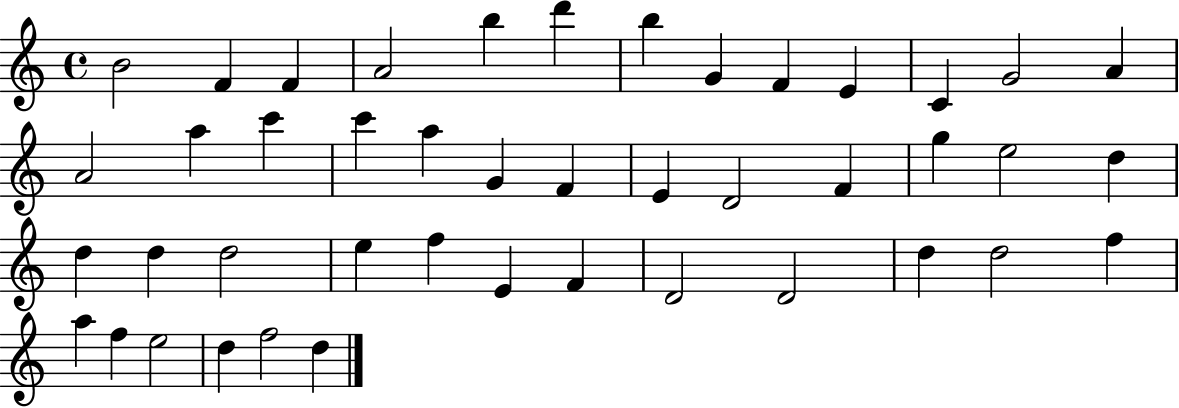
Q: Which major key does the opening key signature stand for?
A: C major